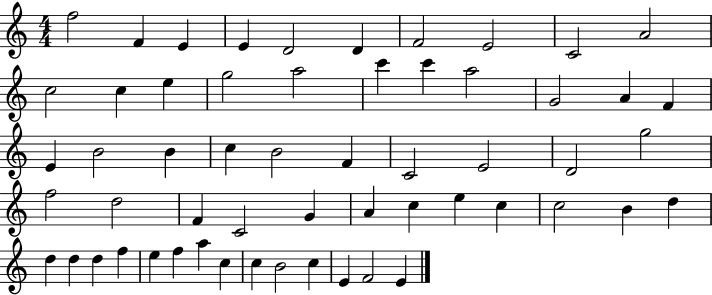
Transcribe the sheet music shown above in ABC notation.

X:1
T:
M:4/4
L:1/8
K:C
f4 F2 E2 | E2 D4 D2 | F4 E4 | C4 A4 |
c4 c2 e2 | g4 a4 | c'2 c'2 a4 | G4 A2 F2 |
E2 B4 B2 | c2 B4 F2 | C4 E4 | D4 g4 |
f4 d4 | F2 C4 G2 | A2 c2 e2 c2 | c4 B2 d2 |
d2 d2 d2 f2 | e2 f2 a2 c2 | c2 B4 c2 | E2 F4 E2 |]